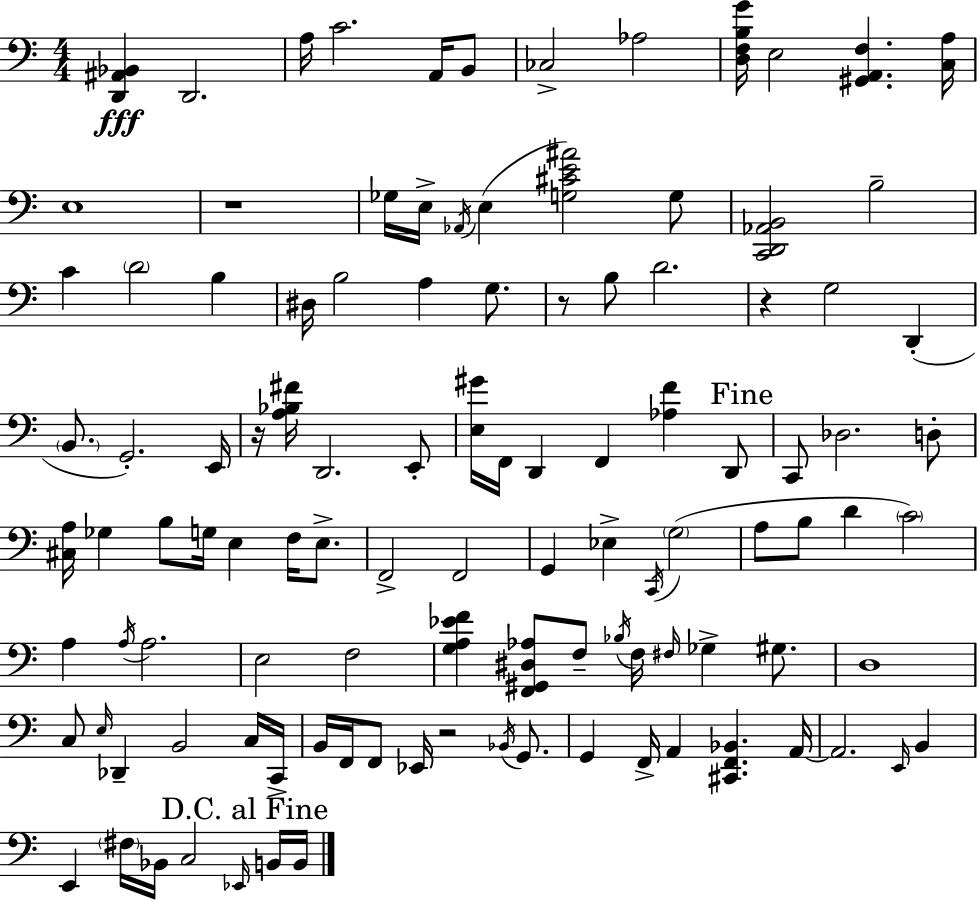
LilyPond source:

{
  \clef bass
  \numericTimeSignature
  \time 4/4
  \key a \minor
  <d, ais, bes,>4\fff d,2. | a16 c'2. a,16 b,8 | ces2-> aes2 | <d f b g'>16 e2 <gis, a, f>4. <c a>16 | \break e1 | r1 | ges16 e16-> \acciaccatura { aes,16 }( e4 <g cis' e' ais'>2) g8 | <c, d, aes, b,>2 b2-- | \break c'4 \parenthesize d'2 b4 | dis16 b2 a4 g8. | r8 b8 d'2. | r4 g2 d,4-.( | \break \parenthesize b,8. g,2.-.) e,16 | r16 <a bes fis'>16 d,2. e,8-. | <e gis'>16 f,16 d,4 f,4 <aes f'>4 d,8 | \once \override Score.RehearsalMark.break-visibility = #begin-of-line-invisible \once \override Score.RehearsalMark.self-alignment-X = #RIGHT \mark "Fine" c,8 des2. d8-. | \break <cis a>16 ges4 b8 g16 e4 f16 e8.-> | f,2-> f,2 | g,4 ees4-> \acciaccatura { c,16 }( \parenthesize g2 | a8 b8 d'4 \parenthesize c'2) | \break a4 \acciaccatura { a16 } a2. | e2 f2 | <g a ees' f'>4 <f, gis, dis aes>8 f8-- \acciaccatura { bes16 } f16 \grace { fis16 } ges4-> gis8. | d1 | \break c8 \grace { e16 } des,4-- b,2 c16 c,16-> | b,16 f,16 f,8 ees,16 r2 \acciaccatura { bes,16 } g,8. | g,4 f,16-> a,4 <cis, f, bes,>4. a,16~ | a,2. \grace { e,16 } b,4 | \break e,4 \parenthesize fis16 bes,16 c2 \grace { ees,16 } b,16 b,16 | \once \override Score.RehearsalMark.break-visibility = #begin-of-line-invisible \once \override Score.RehearsalMark.self-alignment-X = #RIGHT \mark "D.C. al Fine" \bar "|."
}